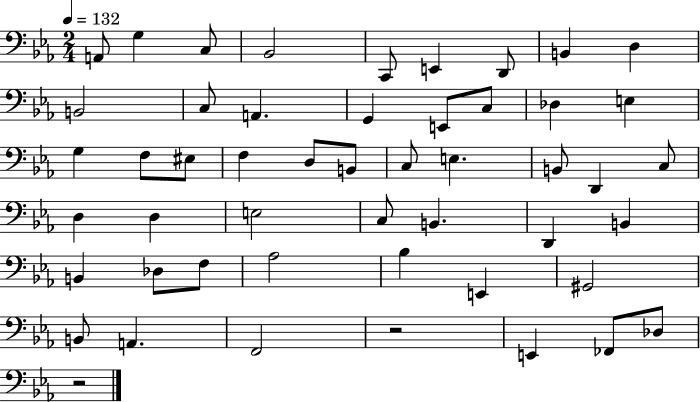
A2/e G3/q C3/e Bb2/h C2/e E2/q D2/e B2/q D3/q B2/h C3/e A2/q. G2/q E2/e C3/e Db3/q E3/q G3/q F3/e E#3/e F3/q D3/e B2/e C3/e E3/q. B2/e D2/q C3/e D3/q D3/q E3/h C3/e B2/q. D2/q B2/q B2/q Db3/e F3/e Ab3/h Bb3/q E2/q G#2/h B2/e A2/q. F2/h R/h E2/q Fb2/e Db3/e R/h